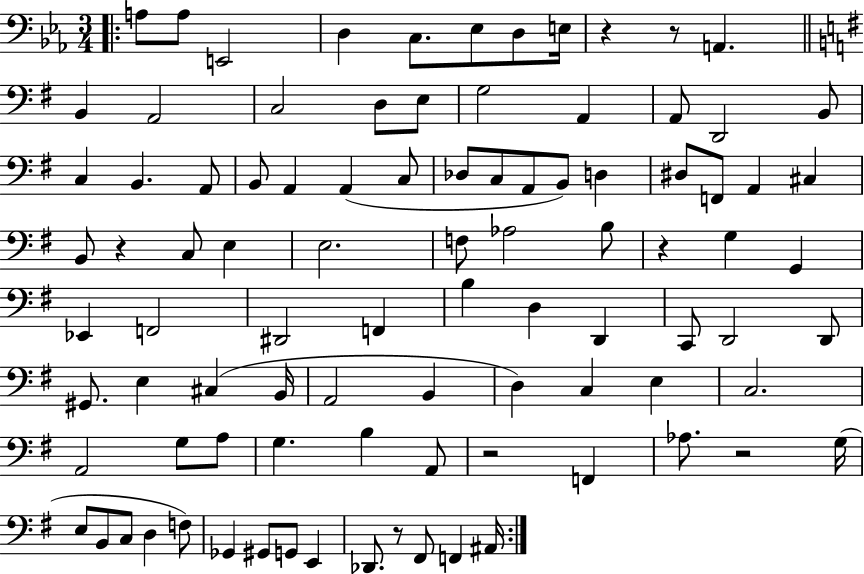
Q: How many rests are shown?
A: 7